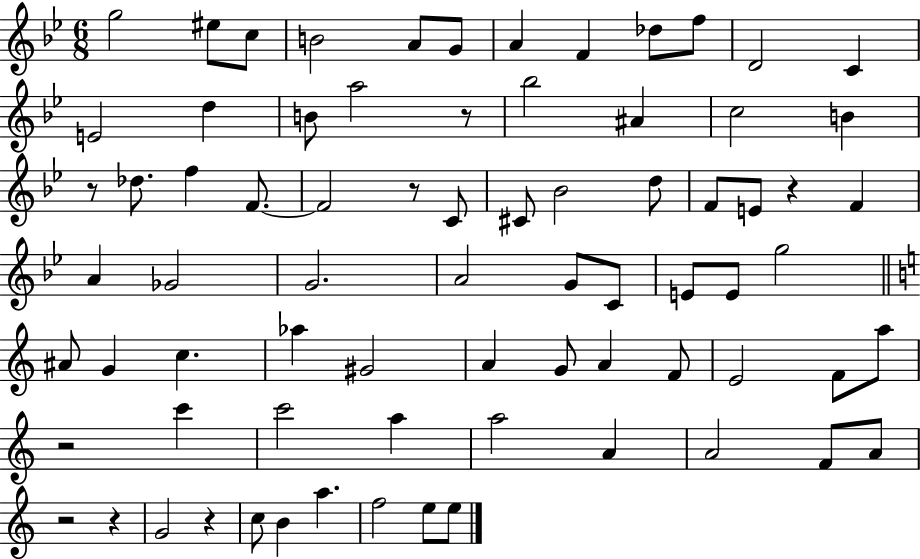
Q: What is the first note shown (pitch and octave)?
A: G5